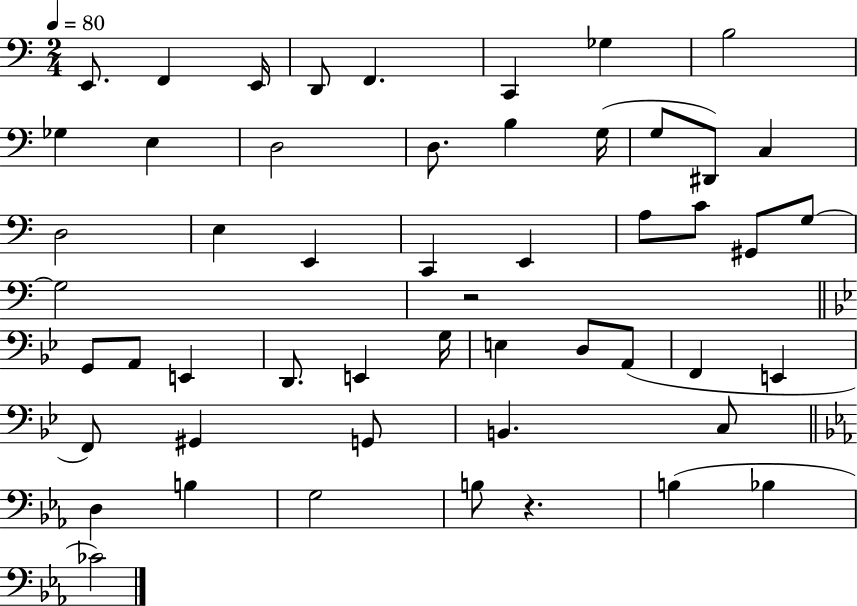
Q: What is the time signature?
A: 2/4